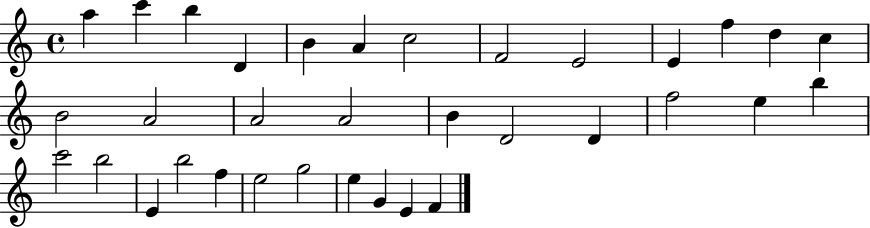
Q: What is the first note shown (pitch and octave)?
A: A5